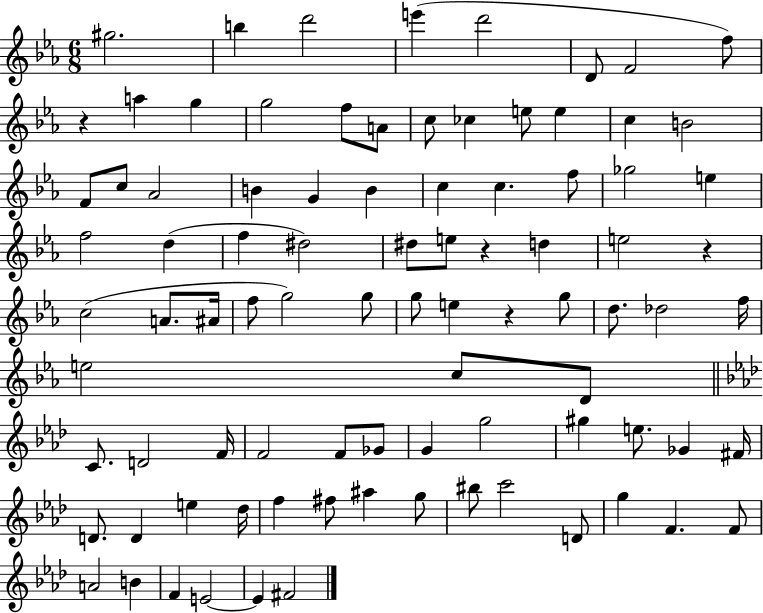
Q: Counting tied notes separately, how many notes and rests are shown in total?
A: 89